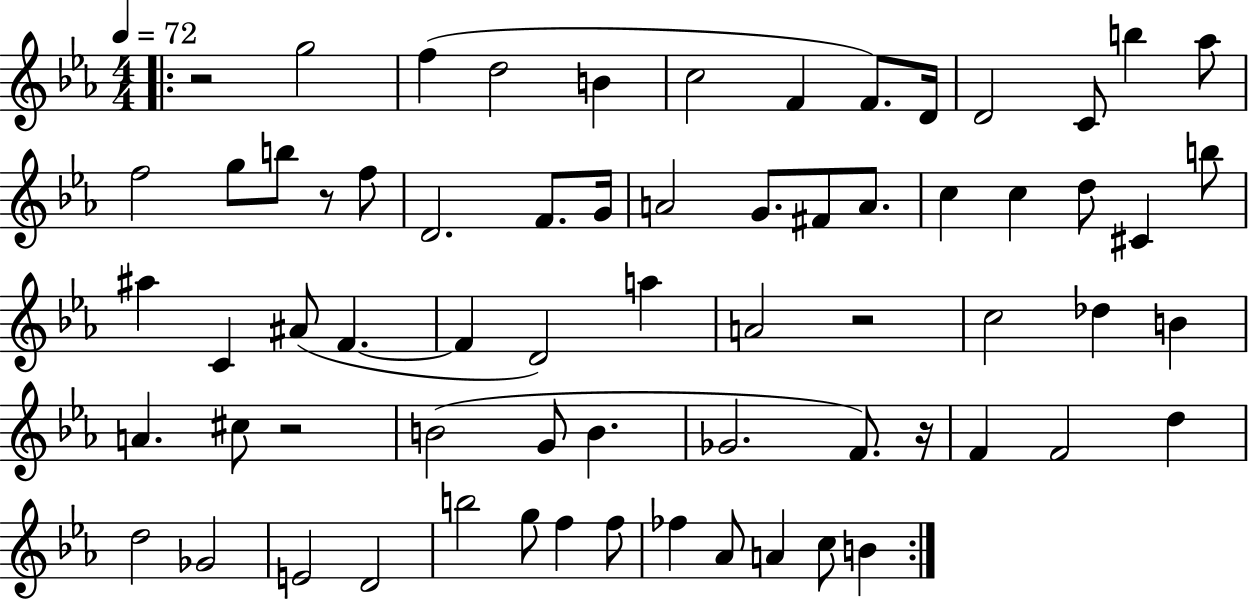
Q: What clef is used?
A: treble